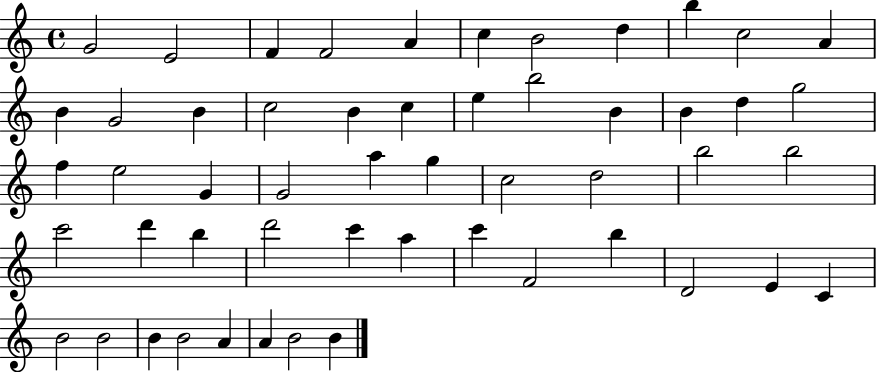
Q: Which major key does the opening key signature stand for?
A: C major